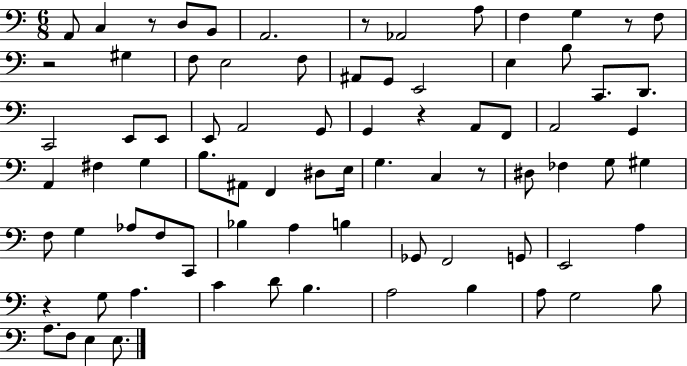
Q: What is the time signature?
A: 6/8